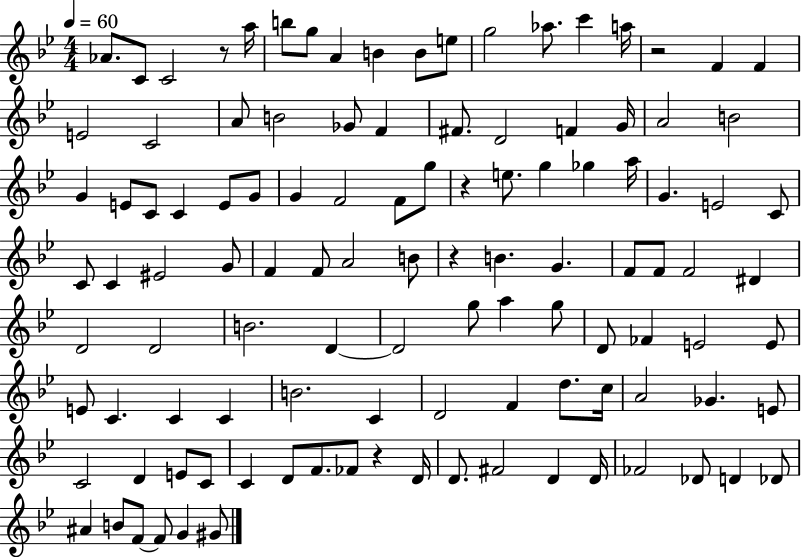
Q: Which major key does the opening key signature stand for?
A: Bb major